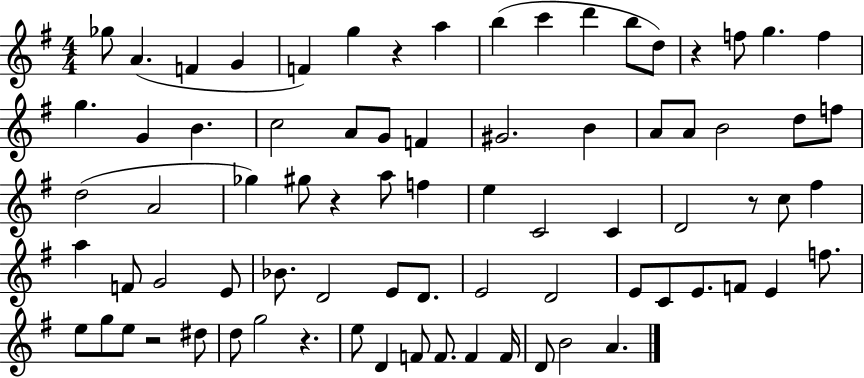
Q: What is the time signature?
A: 4/4